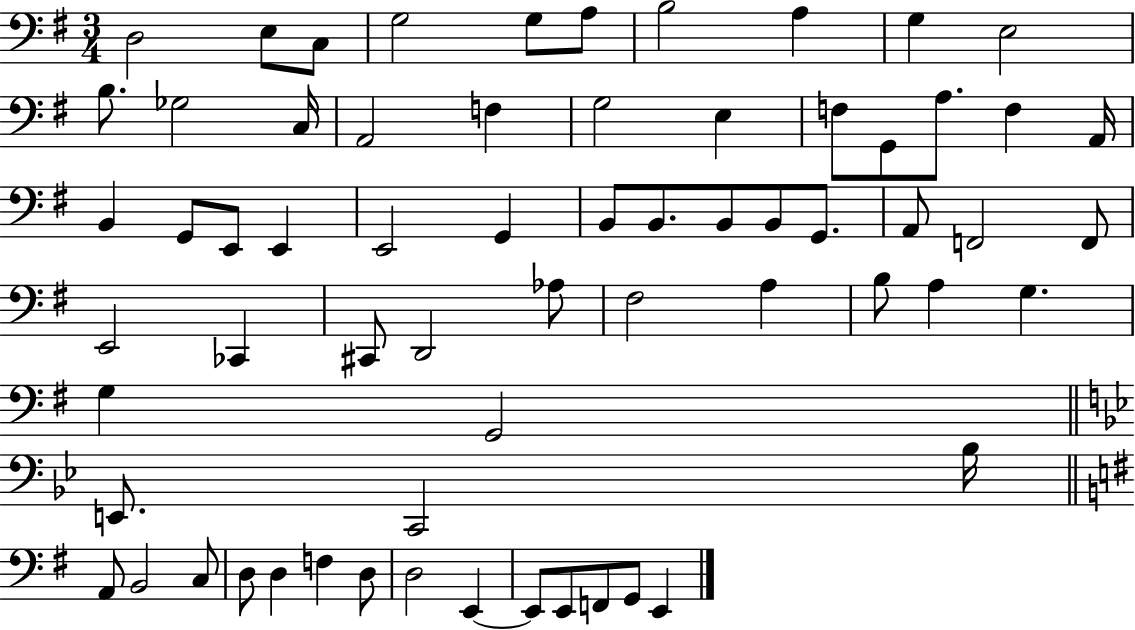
D3/h E3/e C3/e G3/h G3/e A3/e B3/h A3/q G3/q E3/h B3/e. Gb3/h C3/s A2/h F3/q G3/h E3/q F3/e G2/e A3/e. F3/q A2/s B2/q G2/e E2/e E2/q E2/h G2/q B2/e B2/e. B2/e B2/e G2/e. A2/e F2/h F2/e E2/h Cb2/q C#2/e D2/h Ab3/e F#3/h A3/q B3/e A3/q G3/q. G3/q G2/h E2/e. C2/h Bb3/s A2/e B2/h C3/e D3/e D3/q F3/q D3/e D3/h E2/q E2/e E2/e F2/e G2/e E2/q